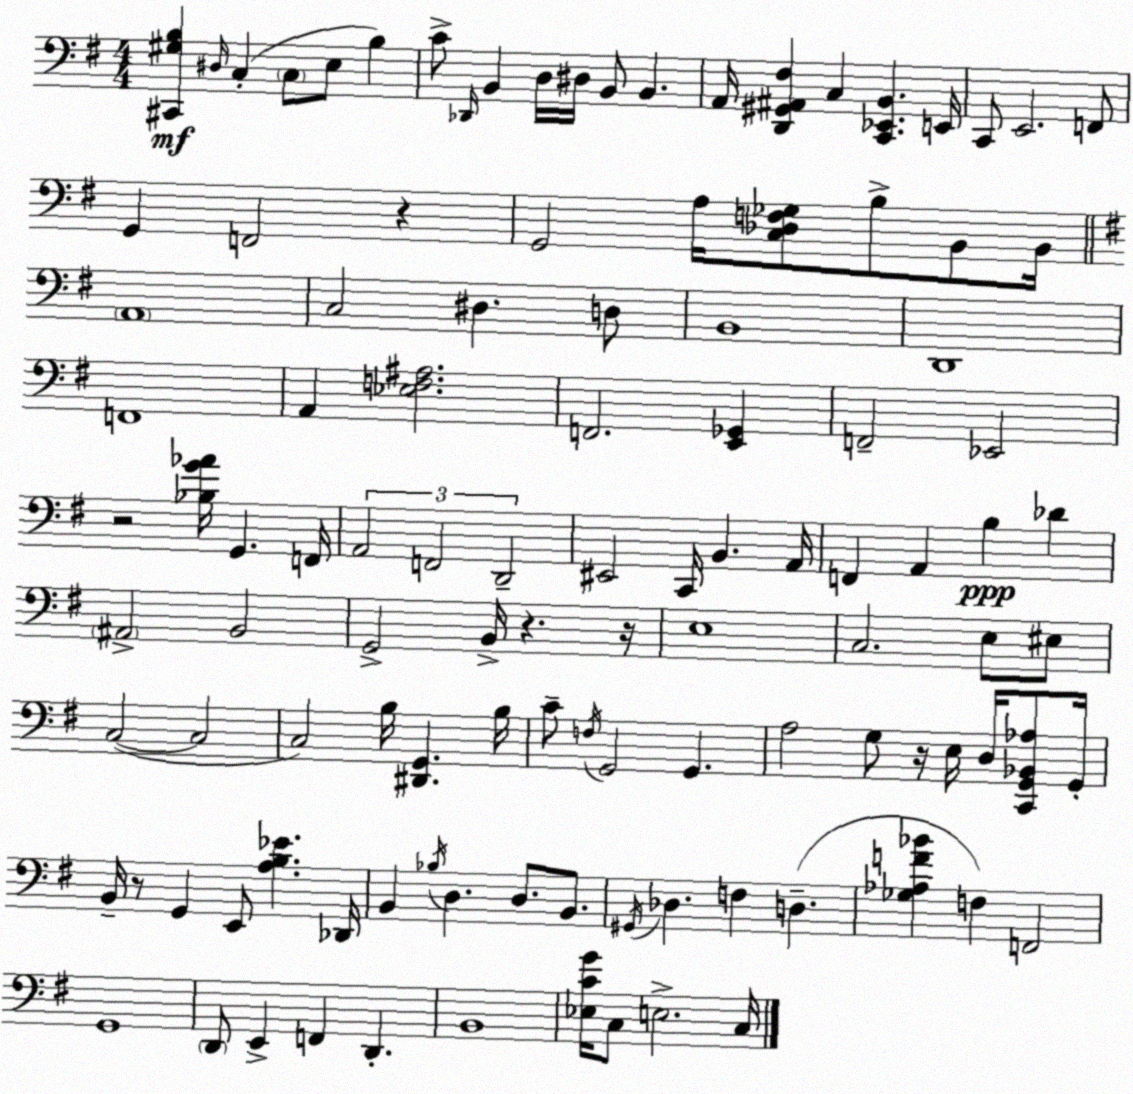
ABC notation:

X:1
T:
M:4/4
L:1/8
K:Em clef=bass
!mf![^C,,^G,B,]2 {^D,/2} (.=C,2 =C, E, B,2) | !accent!C {_D,,/2} B,,2 =D,/2 ^D,/2 B,, B,,3 | A,,/2 [D,,^G,,^A,,F,]2 C,2 [C,,_E,,B,,]3 =E,,/2 | C,, E,,6 =F,, |
G,,2 =F,,4 z2 | G,,4 A,/2 [C,_D,=F,_G,] !accent!B, B,, B,,/2 ||
K:G clef=bass
A,,8 | C,4 ^D,3 =D, | B,,8 | D,,8 |
=F,,8 | A,,2 [_E,=F,^A,]6 | =F,,6 [E,,_G,,]2 | !tenuto!=F,,4 _E,,4 |
z4 [_B,G_A]/2 G,,3 =F,,/2 | (3A,,4 =F,,4 !tenuto!D,,4 | ^E,,4 C,,/2 B,,3 A,,/2 | =F,,2 A,,2 !ppp!B,2 _D2 |
!accent!^A,,4 B,,4 | !accent!G,,4 !accent!B,,/2 z3 z/2 | E,8 | C,6 E, ^E, |
(C,4- C,4 | C,4) B,/2 [^D,,G,,]3 B,/2 | !tenuto!C {/=F,/2} G,,4 G,,3 | A,4 G, z/2 E,/2 D,/2 [C,,G,,_B,,_A,] .G,,/2 |
!tenuto!B,,/2 z G,,2 E,, [A,B,_E]3 _D,,/2 | B,,2 {/_B,/2} D,3 D,3/2 =B,,3/2 | {/^G,,/2} _D,3 =F,2 (!tenuto!=D,3 | [_G,_A,=F_B]2 =F,2) =F,,4 |
G,,8 | D,, !accent!E,,2 =F,,2 .D,,3 | B,,8 | [_E,CG]/2 C, !accent!=E,6 C,/2 |]